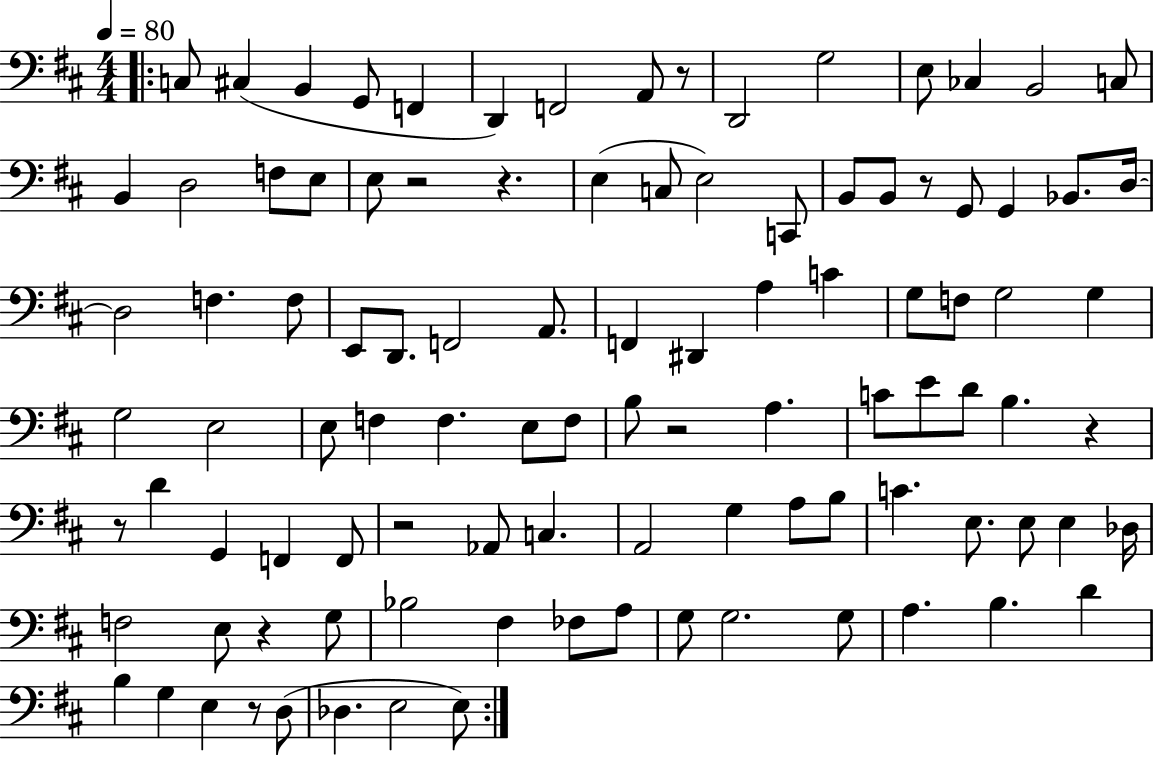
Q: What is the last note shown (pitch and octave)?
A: E3